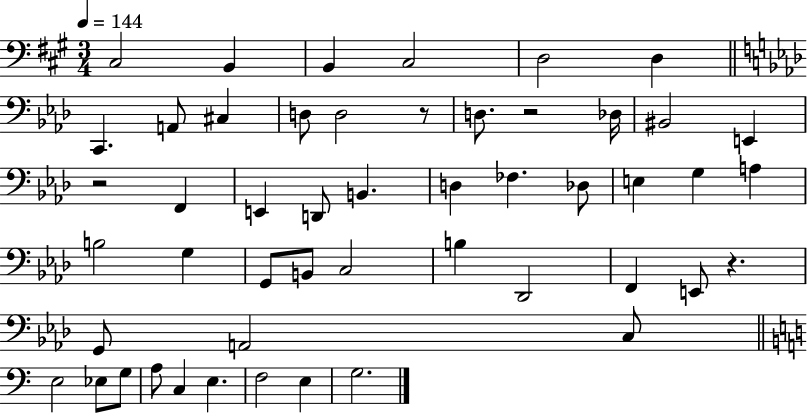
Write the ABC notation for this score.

X:1
T:
M:3/4
L:1/8
Q:1/4=144
K:A clef=bass
C,4 B,,2 | B,,2 C,4 | D,4 D,2 ||
K:Fm clef=bass
C,,3 =A,, ^C,2 | =D, =D,4 z | =D,3/2 z4 _D,/2 | ^B,,4 =E,,2 |
z4 F,,2 | =E,,2 =D,, =B,,3 | =D,2 _F,3 _D, | =E,2 G,2 =A,2 |
=B,4 G,2 | G,, =B,, C,4 | =B,2 D,,4 | F,,2 =E,, z3 |
G,, =A,,4 C, ||
K:C clef=bass
E,4 _E, G, | A, C,2 E,3 | F,4 E,2 | G,6 |]